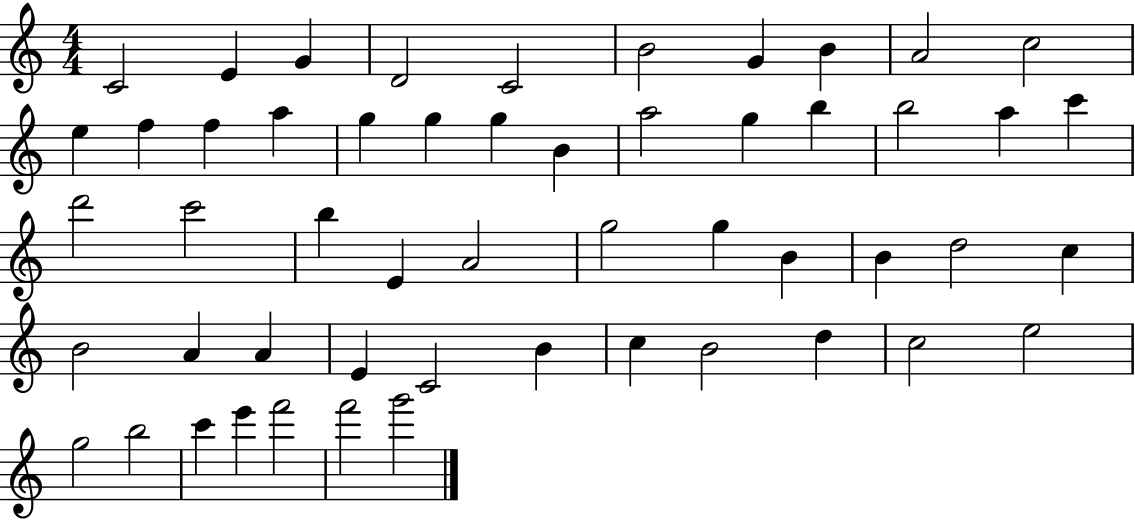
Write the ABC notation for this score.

X:1
T:
M:4/4
L:1/8
K:C
C4 E2 G2 | D4 C4 | B4 G2 B2 | A4 c4 |
e2 f2 f2 a2 | g2 g2 g2 B2 | a4 g2 b2 | b4 a2 c'2 |
d'4 c'4 | b2 E2 A4 | g4 g2 B2 | B2 d4 c2 |
B4 A2 A2 | E2 C4 B2 | c2 B4 d2 | c4 e4 |
g4 b4 | c'2 e'2 f'4 | f'4 g'4 |]